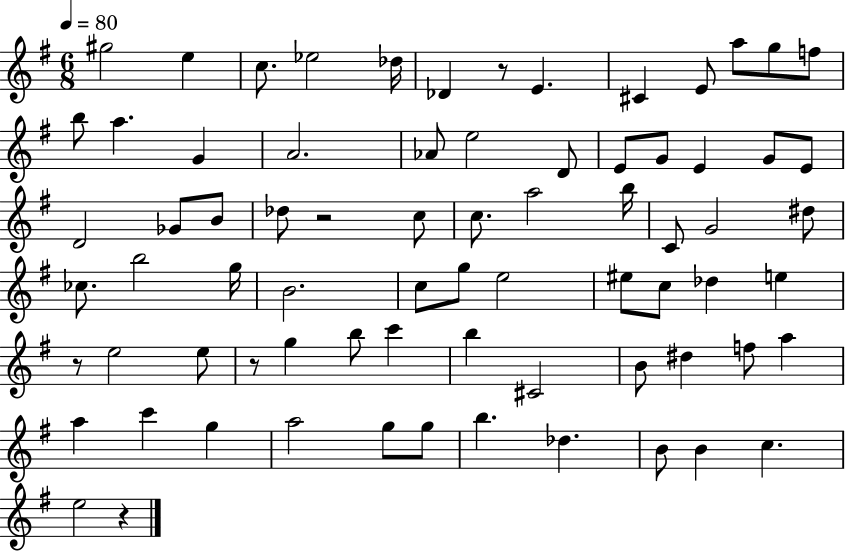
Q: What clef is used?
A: treble